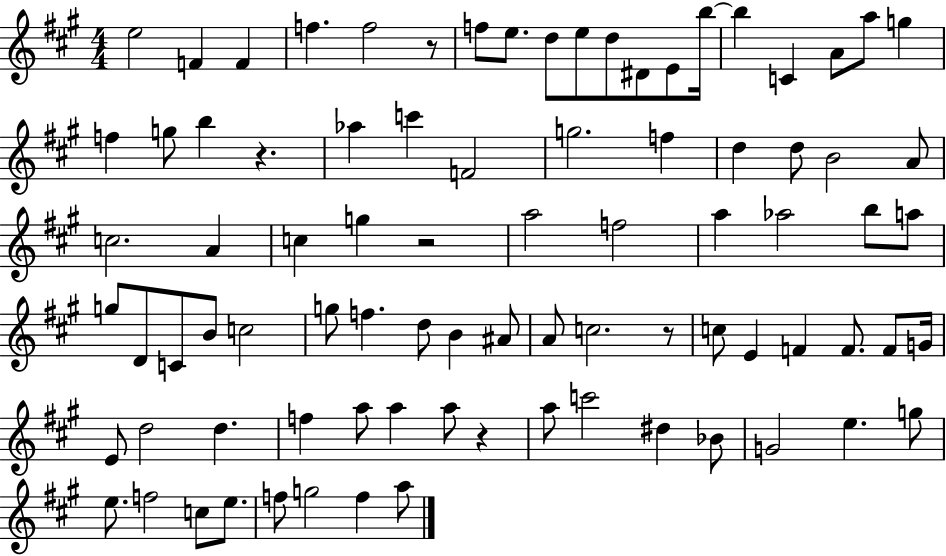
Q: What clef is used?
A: treble